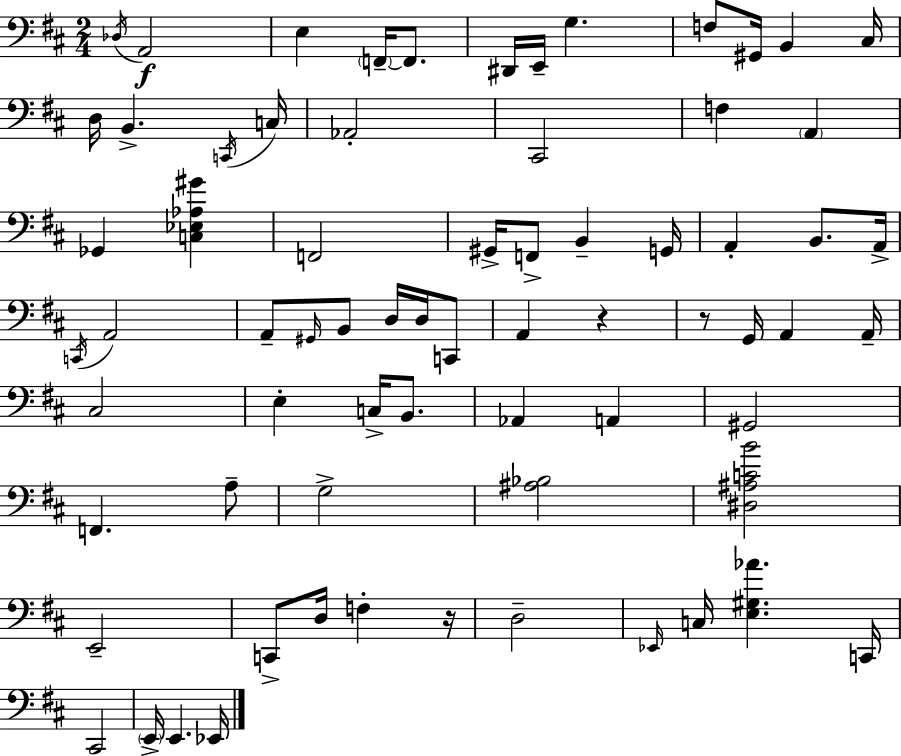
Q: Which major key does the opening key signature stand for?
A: D major